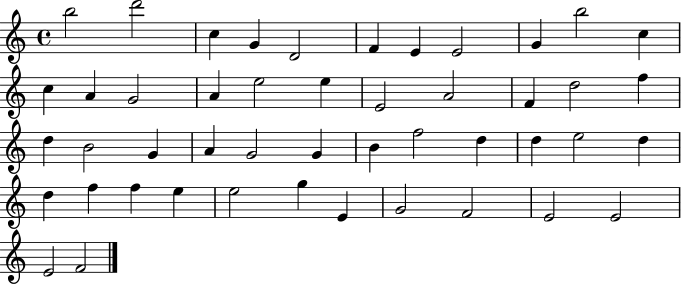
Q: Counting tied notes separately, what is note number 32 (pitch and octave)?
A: D5